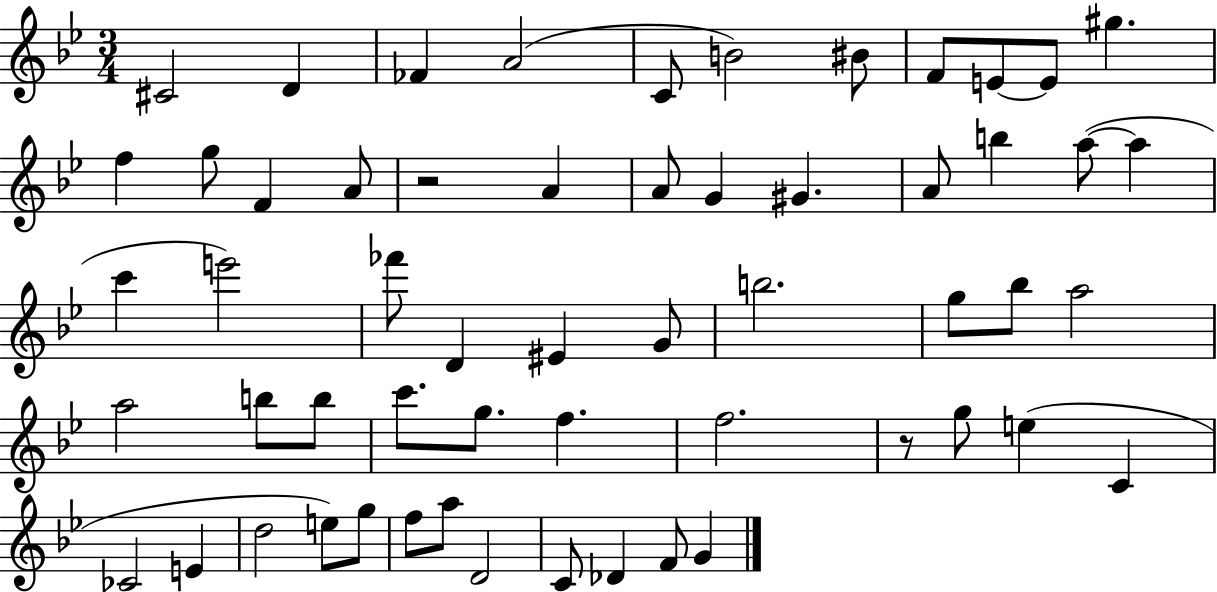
C#4/h D4/q Fb4/q A4/h C4/e B4/h B#4/e F4/e E4/e E4/e G#5/q. F5/q G5/e F4/q A4/e R/h A4/q A4/e G4/q G#4/q. A4/e B5/q A5/e A5/q C6/q E6/h Fb6/e D4/q E#4/q G4/e B5/h. G5/e Bb5/e A5/h A5/h B5/e B5/e C6/e. G5/e. F5/q. F5/h. R/e G5/e E5/q C4/q Cb4/h E4/q D5/h E5/e G5/e F5/e A5/e D4/h C4/e Db4/q F4/e G4/q